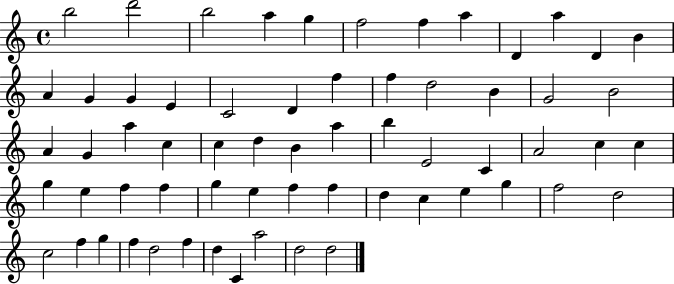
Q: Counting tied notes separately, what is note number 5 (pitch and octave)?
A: G5